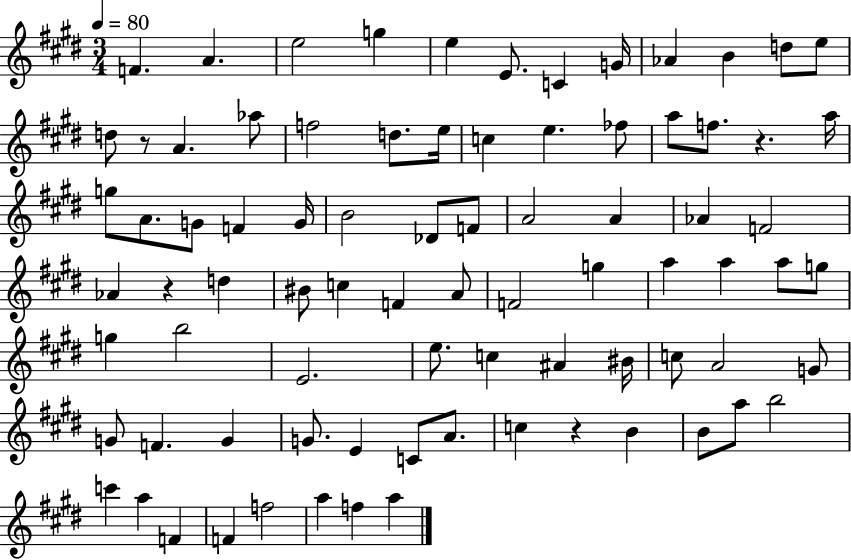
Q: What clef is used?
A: treble